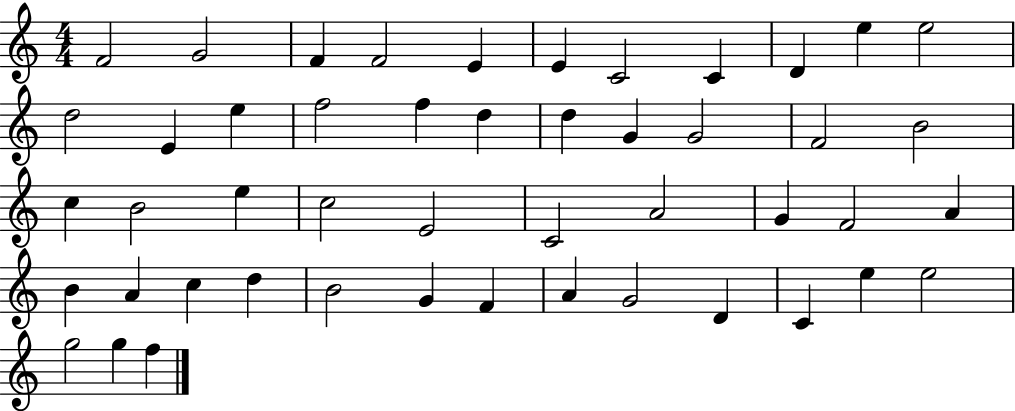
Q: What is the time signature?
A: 4/4